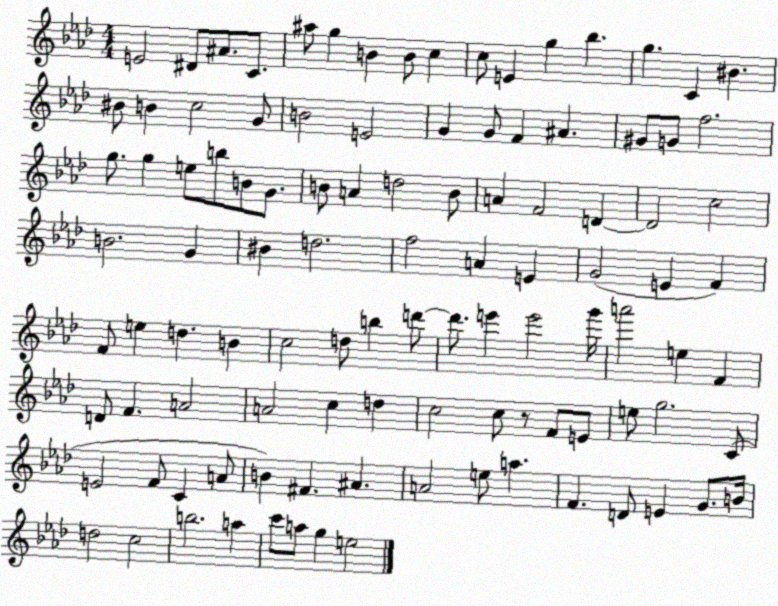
X:1
T:
M:4/4
L:1/8
K:Ab
=E4 ^D ^A3/2 C3/2 | ^a g2 =B2 =B c2 | c =E2 g2 b3 | g3 C2 ^B3 |
^B =B2 c4 G | =B4 =E4 | G2 G F2 ^A3 | ^G =G f6 |
g3/2 g2 =e =b =B G3/2 | =B =A2 =d4 =B | =A2 F4 =D2- | =D4 c4 |
=B6 G2 | ^B2 =d6 | f4 =A2 =E2 | (G4 =E2 F2) |
F =e2 =d3 =B2 | c4 =d =b2 =d'- | =d'3/2 =e'2 =e'4 g'/2 | =a'4 =e2 F2 |
=D F3 =A4 | =A4 c2 =d2 | c4 c z F =E | =e g6 (C |
=E4 F C2 =A | =B2) ^F3 ^A3 | =A4 =e =a3 | F3 =D =E2 G3/2 =B/2 |
=d4 c4 | =b6 =a2 | c' =a g2 =e4 |]